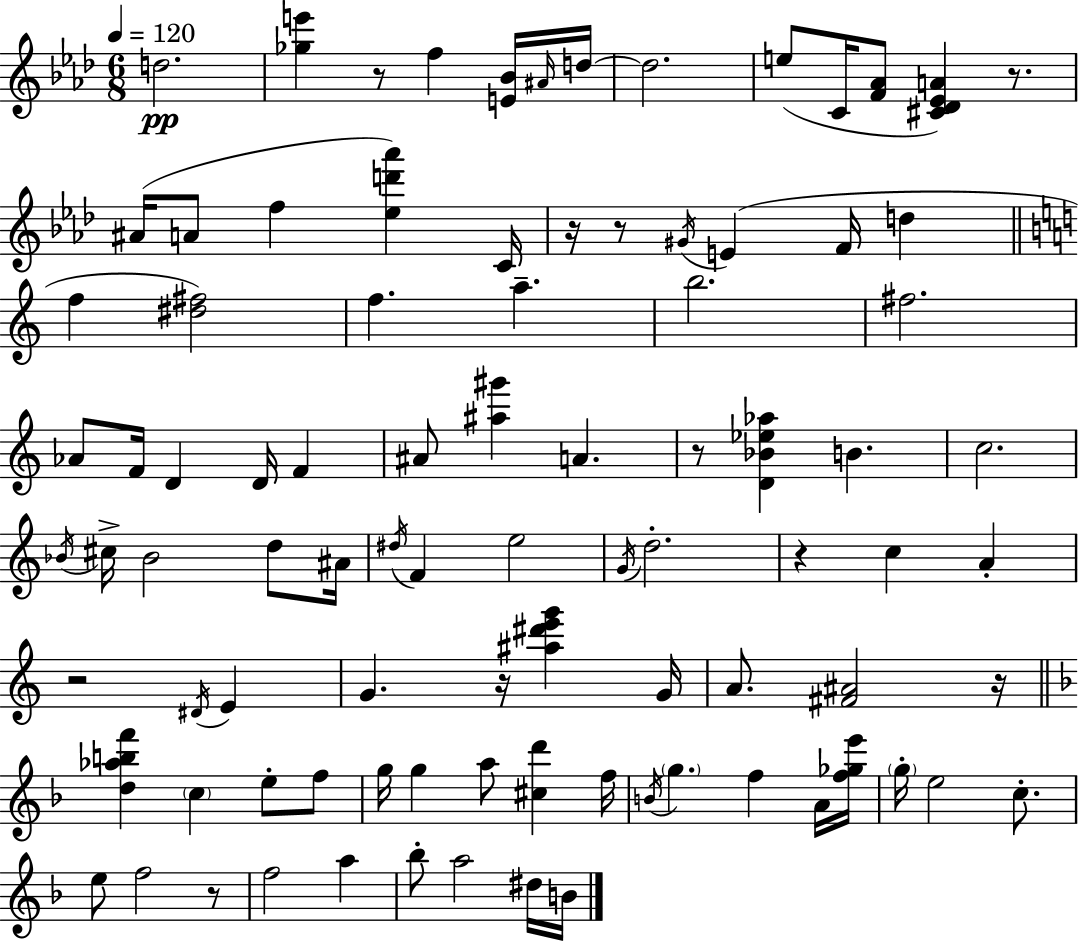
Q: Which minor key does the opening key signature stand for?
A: F minor